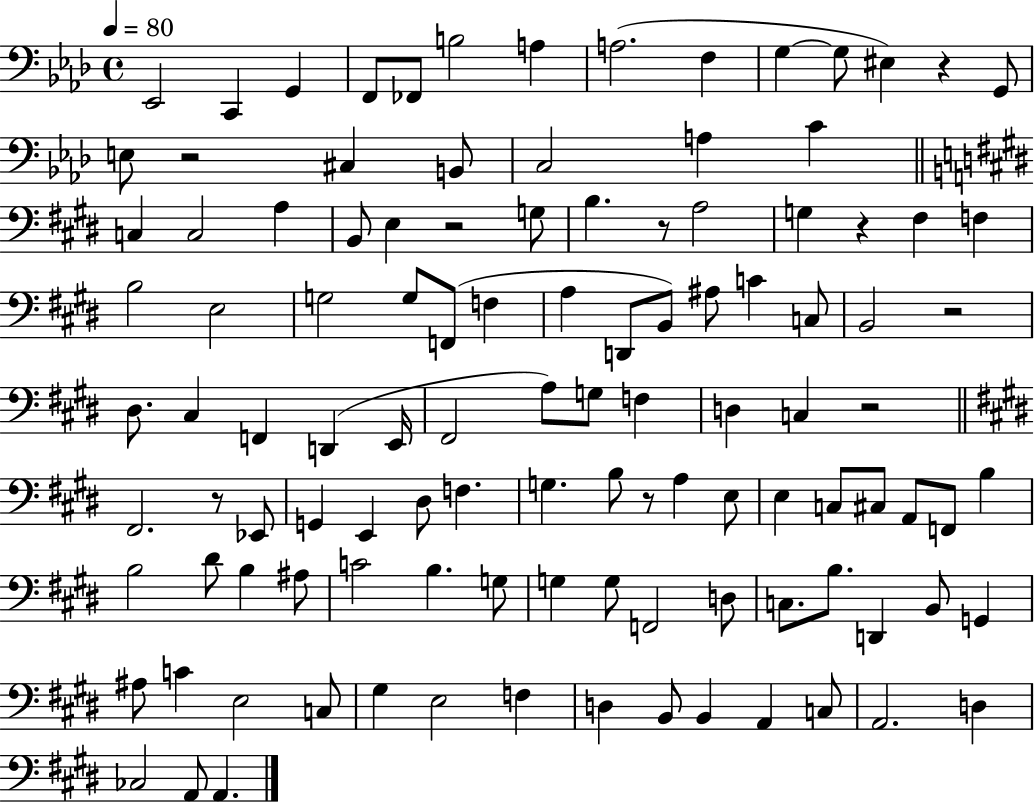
{
  \clef bass
  \time 4/4
  \defaultTimeSignature
  \key aes \major
  \tempo 4 = 80
  ees,2 c,4 g,4 | f,8 fes,8 b2 a4 | a2.( f4 | g4~ g8 eis4) r4 g,8 | \break e8 r2 cis4 b,8 | c2 a4 c'4 | \bar "||" \break \key e \major c4 c2 a4 | b,8 e4 r2 g8 | b4. r8 a2 | g4 r4 fis4 f4 | \break b2 e2 | g2 g8 f,8( f4 | a4 d,8 b,8) ais8 c'4 c8 | b,2 r2 | \break dis8. cis4 f,4 d,4( e,16 | fis,2 a8) g8 f4 | d4 c4 r2 | \bar "||" \break \key e \major fis,2. r8 ees,8 | g,4 e,4 dis8 f4. | g4. b8 r8 a4 e8 | e4 c8 cis8 a,8 f,8 b4 | \break b2 dis'8 b4 ais8 | c'2 b4. g8 | g4 g8 f,2 d8 | c8. b8. d,4 b,8 g,4 | \break ais8 c'4 e2 c8 | gis4 e2 f4 | d4 b,8 b,4 a,4 c8 | a,2. d4 | \break ces2 a,8 a,4. | \bar "|."
}